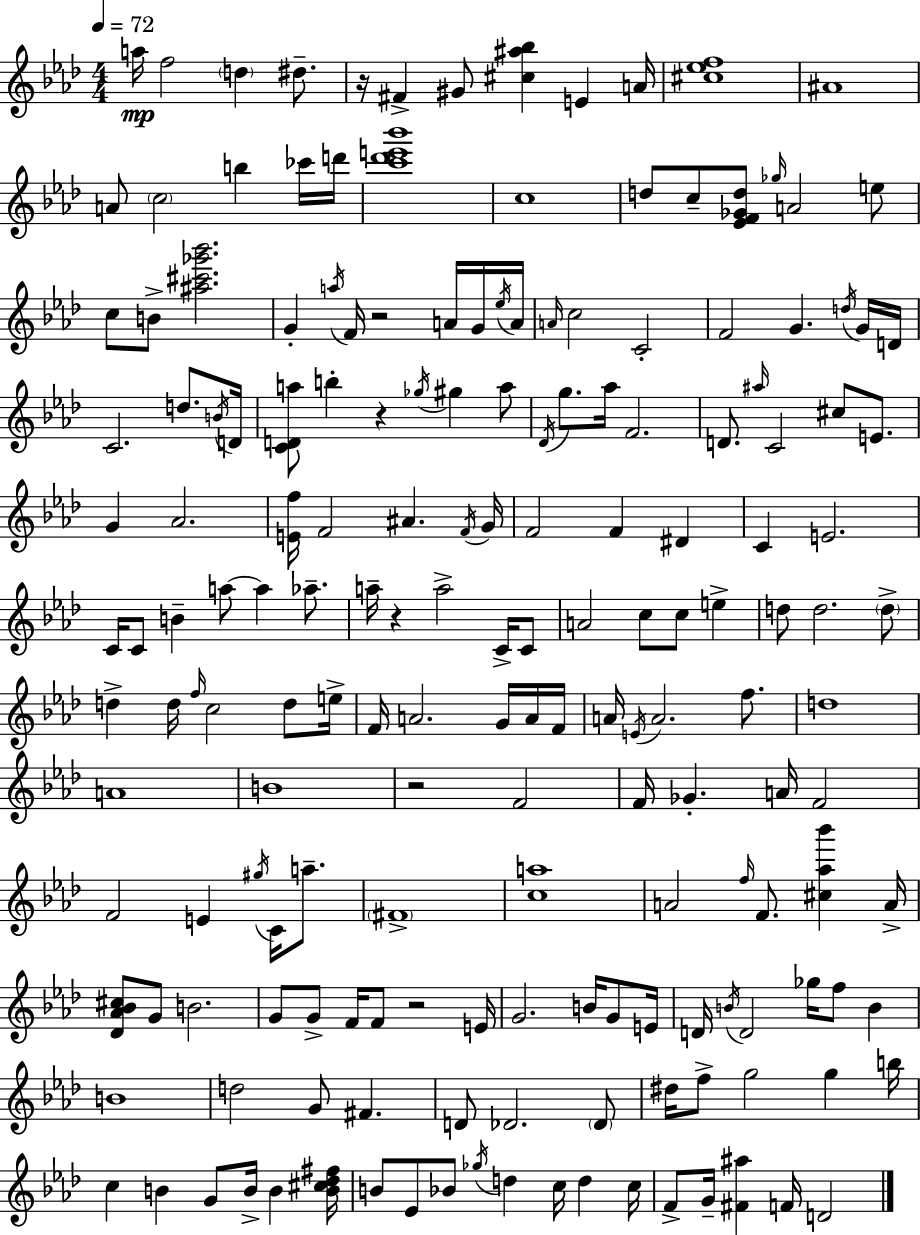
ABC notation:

X:1
T:
M:4/4
L:1/8
Q:1/4=72
K:Fm
!mp!=a/2 f4 =d2 !tenuto!^d3/2 | z/2 !accent!^F2 ^G [^c^ab]2 =E2 =A/2 | [^cef]8 | ^A8 |
=A c4 =b2 _c'/2 =d'/2 | [c'd'=e'b']8 | c8 | =d !tenuto!c [EF_G=d] {_g/2} =A4 =e |
c !accent!=B [^a^c'_g'_b']6 | .G2 {/=a/2} F/2 z4 =A/2 G/2 {/e/2} =A/2 | {=A/2} c4 .C4 | F4 G3 {/=d/2} G/2 =D/2 |
C6 =d3/2 {/=B/2} =D/2 | [C=D=a] .=b2 z2 {/_g/2} ^g2 =a | {/D/2} g3/2 a/2 F6 | =D3/2 {^a/2} C4 ^c =E3/2 |
G2 A6 | [=Ef]/2 F4 ^A3 {/F/2} G/2 | F4 F2 ^D2 | C2 =E6 |
C/2 C !tenuto!=B2 =a- =a2 !tenuto!_a3/2 | !tenuto!=a/2 z2 !accent!=a4 !accent!C/2 C | =A4 c c !accent!=e2 | =d =d6 !accent!=d |
!accent!=d2 =d/2 {f/2} c4 =d !accent!=e/2 | F/2 =A6 G/2 =A/2 F/2 | =A/2 {/=E/2} =A6 f3/2 | =d8 |
=A8 | =B8 | z4 F4 | F/2 ._G3 =A/2 F4 |
F4 =E2 {/^g/2} C/2 !tenuto!=a3/2 | !accent!^F8 | [c=a]8 | =A4 {f/2} F3/2 [^c_ab']2 !accent!=A/2 |
[DAB^c] G =B6 | G !accent!G F/2 F z4 =E/2 | G6 =B/2 G =E/2 | =D/2 {/=B/2} =D4 _g/2 f =B2 |
=B8 | =d4 G ^F3 | =D _D6 _D | ^d/2 !accent!f g4 g2 =b/2 |
c2 =B2 G !accent!=B/2 =B2 [=B^cd^f]/2 | =B E _B {/_g/2} =d2 c/2 =d2 c/2 | !accent!F !tenuto!G/2 [^F^a]2 =F/2 =D4 |]